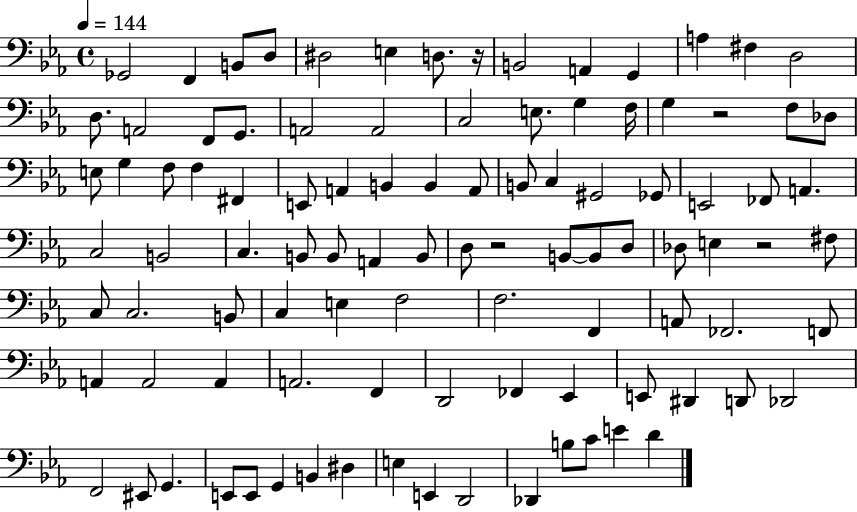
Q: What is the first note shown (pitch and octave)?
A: Gb2